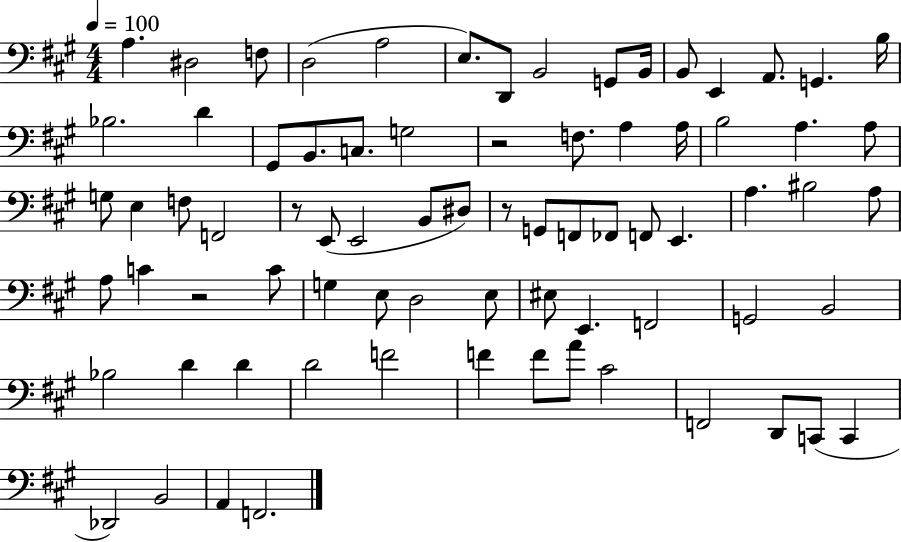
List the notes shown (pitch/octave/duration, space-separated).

A3/q. D#3/h F3/e D3/h A3/h E3/e. D2/e B2/h G2/e B2/s B2/e E2/q A2/e. G2/q. B3/s Bb3/h. D4/q G#2/e B2/e. C3/e. G3/h R/h F3/e. A3/q A3/s B3/h A3/q. A3/e G3/e E3/q F3/e F2/h R/e E2/e E2/h B2/e D#3/e R/e G2/e F2/e Fb2/e F2/e E2/q. A3/q. B#3/h A3/e A3/e C4/q R/h C4/e G3/q E3/e D3/h E3/e E#3/e E2/q. F2/h G2/h B2/h Bb3/h D4/q D4/q D4/h F4/h F4/q F4/e A4/e C#4/h F2/h D2/e C2/e C2/q Db2/h B2/h A2/q F2/h.